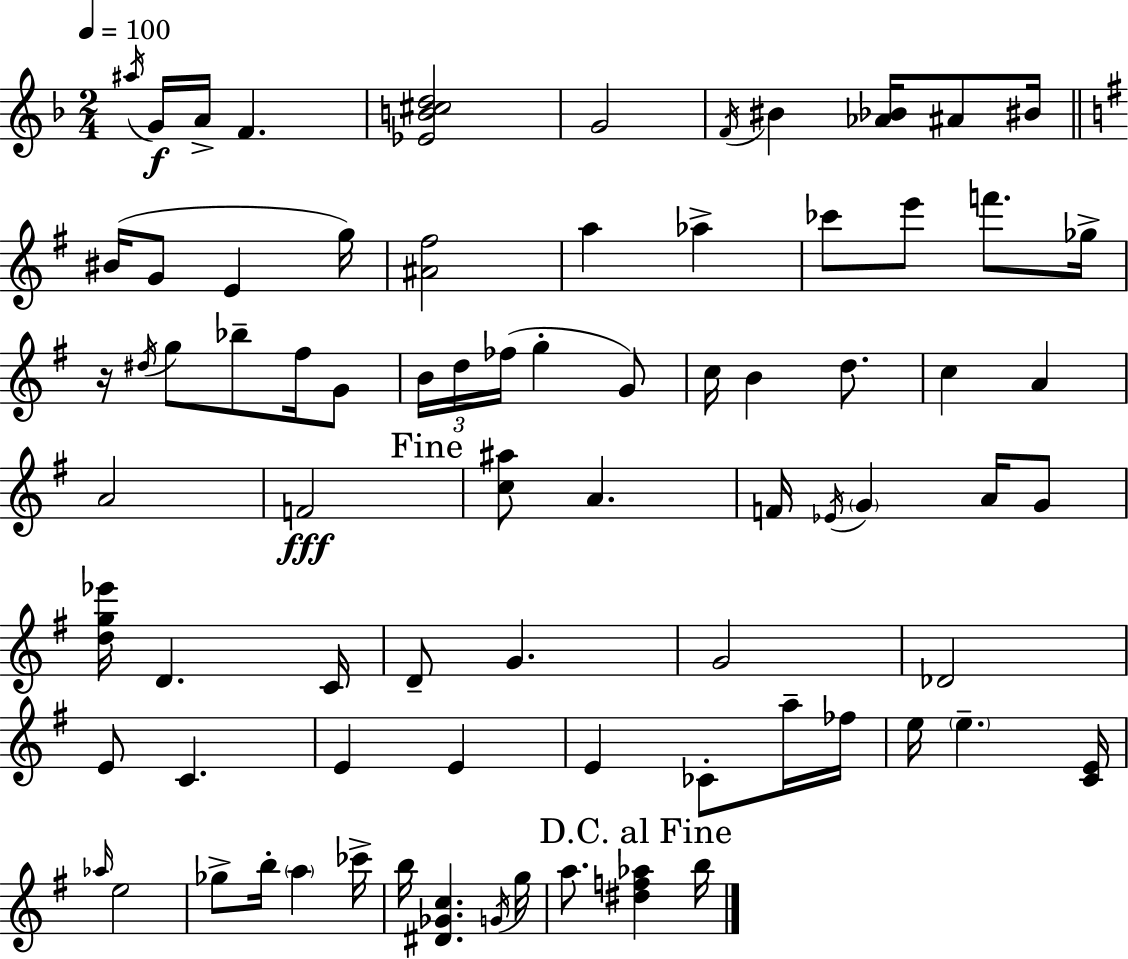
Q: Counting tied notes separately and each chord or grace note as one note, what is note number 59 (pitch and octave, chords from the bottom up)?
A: Cb4